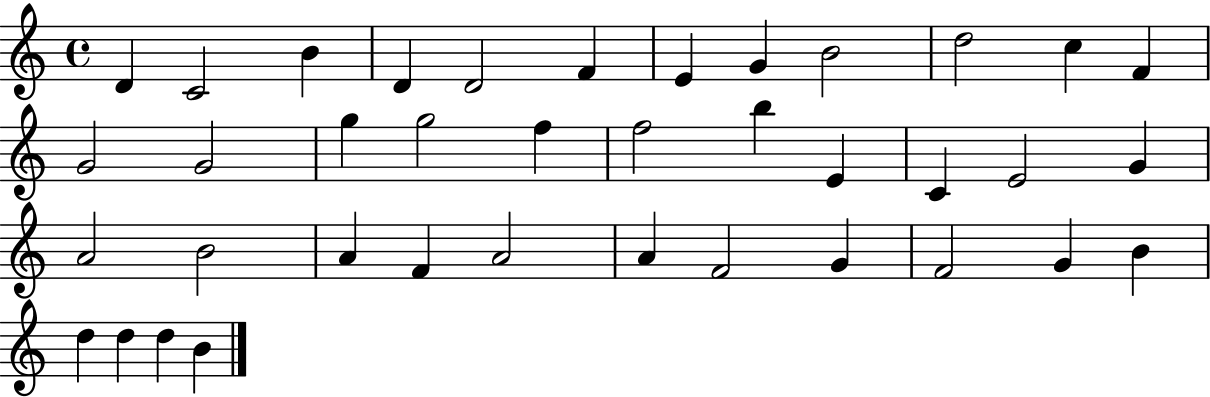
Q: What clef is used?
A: treble